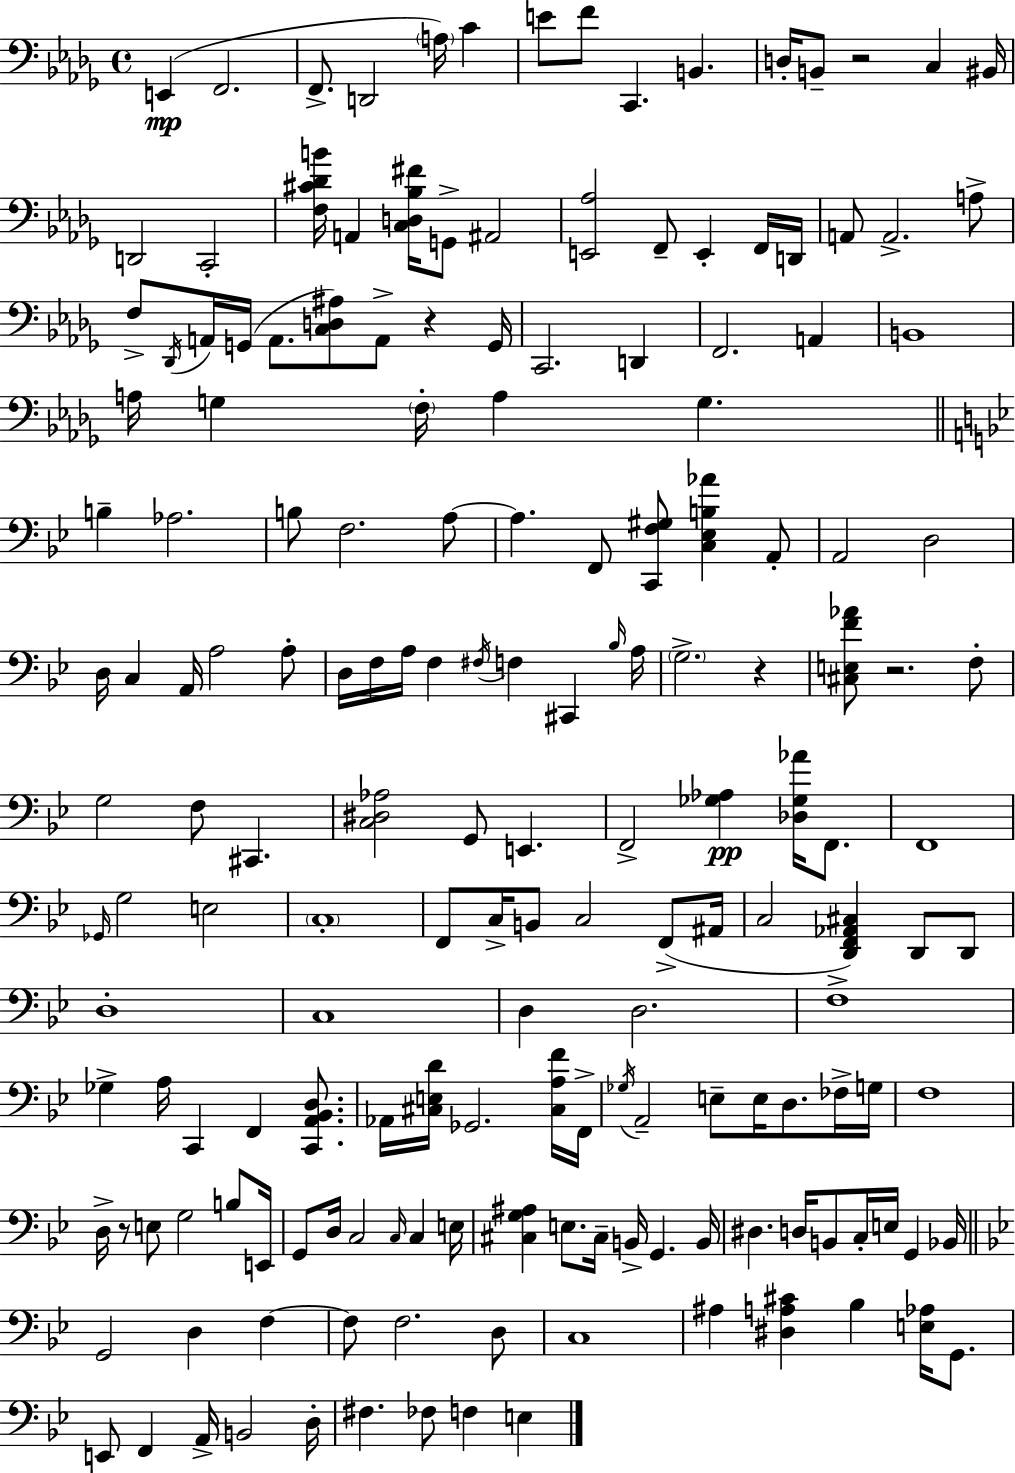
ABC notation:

X:1
T:
M:C
L:1/8
K:Bbm clef=bass
(!mp!=E,,2 F,,6 | !accent!F,,3/2 =D,,4 =A,/2) C2 | =E F C,,3 =B,,3 | .=D,/2 !tenuto!=B,, z4 C,2 ^B,,/2 |
=D,,4 .C,,4 | [F,^CD=B]/2 =A,,2 [=C,=D,_B,^F]/2 !accent!=G,, ^A,,4 | [=E,,A,]4 !tenuto!F,, .=E,,2 F,,/2 =D,,/2 | =A,, !accent!=A,,6 !accent!=A, |
!accent!F, {/D,,/2} =A,,/2 (=G,,/2 =A,,3/2 [C,=D,^A,]) !accent!=A,, z2 =G,,/2 | C,,6 =D,,2 | F,,6 =A,,2 | =B,,8 |
=A,/2 =G,2 .F,/2 =A,2 =G,3 ||
K:Bb clef=bass
!tenuto!=B,2 _A,6 | =B, F,6 A,- | A,3 F,, [C,,F,^G,] [C,E,=B,_A]2 .=A,, | A,,4 D,4 |
D,/2 C,2 A,,/2 A,4 .A, | D,/2 F,/2 A,/2 F,2 {/^F,/2} =F,2 ^C,,2 {B,/2} A,/2 | !accent!G,6 z2 | [^C,=E,F_A] z6 .F, |
G,4 F, ^C,,3 | [C,^D,_A,]4 G,, =E,,3 | !accent!F,,4 !pp![_G,_A,]2 [_D,_G,_A]/2 F,,3/2 | F,,8 |
{_G,,/2} =G,4 =E,4 | .C,8 | F,, !accent!C,/2 =B,, C,4 (!accent!F,, ^A,,/2 | C,4 [D,,F,,_A,,^C,]2) D,, D,, |
.D,8 | C,8 | D,2 D,6 | !accent!F,8 |
!accent!_G,2 A,/2 C,,2 F,,2 [C,,A,,B,,D,]3/2 | _A,,/2 [^C,=E,D]/2 _G,,6 [^C,=A,F]/2 !accent!F,,/2 | {/_G,/2} !tenuto!A,,4 !tenuto!=E, =E,/2 D,3/2 !accent!_F,/2 =G,/2 | F,8 |
!accent!D,/2 z =E, G,4 =B, =E,,/2 | G,, D,/2 C,4 {C,/2} C,2 =E,/2 | [^C,G,^A,]2 =E,3/2 !tenuto!^C,/2 !accent!=B,,/2 G,,3 =B,,/2 | ^D,3 =D,/2 =B,, .C,/2 =E,/2 G,,2 _B,,/2 ||
K:Bb clef=bass
G,,4 D,2 F,2- | F, F,6 D, | C,8 | ^A,2 [^D,=A,^C]2 B,2 [=E,_A,]/2 G,,3/2 |
=E,, F,,2 !accent!A,,/2 =B,,4 .D,/2 | ^F,3 _F, =F,2 =E,2 |]